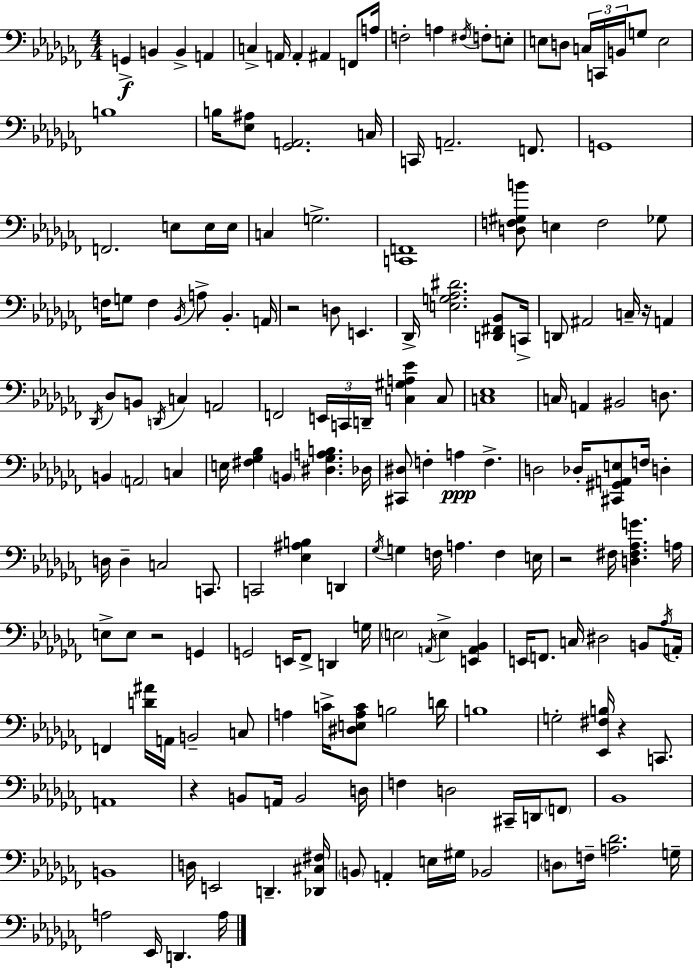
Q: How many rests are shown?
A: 6